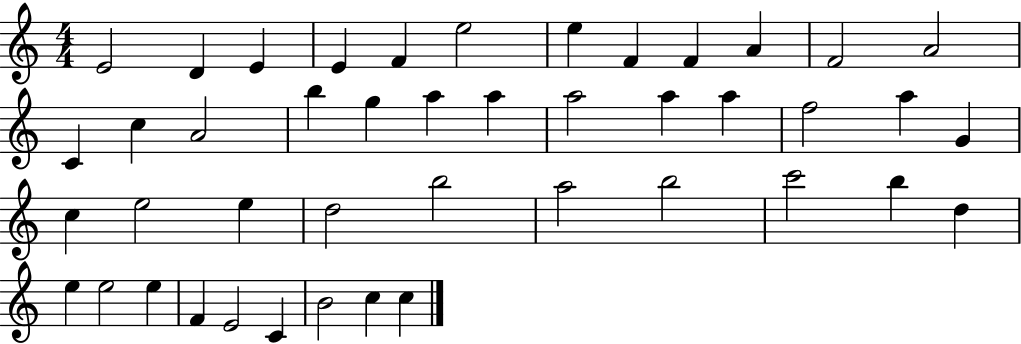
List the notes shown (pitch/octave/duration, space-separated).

E4/h D4/q E4/q E4/q F4/q E5/h E5/q F4/q F4/q A4/q F4/h A4/h C4/q C5/q A4/h B5/q G5/q A5/q A5/q A5/h A5/q A5/q F5/h A5/q G4/q C5/q E5/h E5/q D5/h B5/h A5/h B5/h C6/h B5/q D5/q E5/q E5/h E5/q F4/q E4/h C4/q B4/h C5/q C5/q